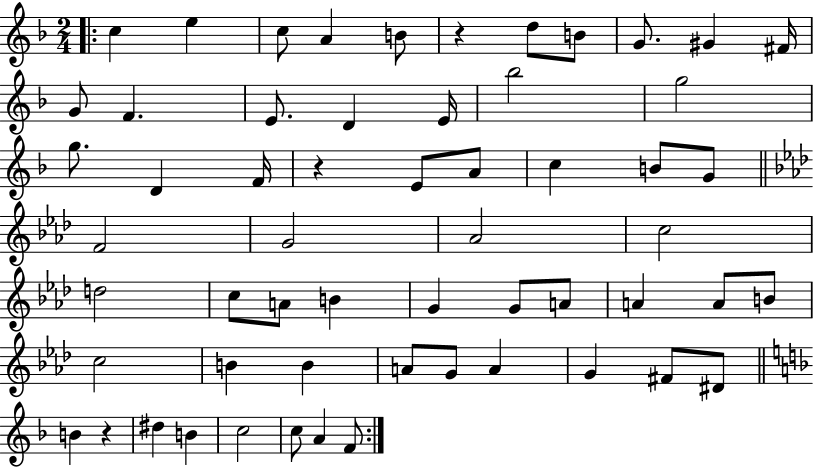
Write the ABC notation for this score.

X:1
T:
M:2/4
L:1/8
K:F
|: c2 e2 | c A2 =B | z2 d =B | G3/2 ^G2 ^F/2 |
G F3 | E3/2 D2 E/2 | b4 | g4 |
g3/2 D2 F/2 | z2 E A | c2 =B G ||
K:Ab
F4 | G4 | A4 | c4 |
=d4 | c =A =B2 | G2 G =A | =A2 =A =B |
c4 | =B2 =B2 | =A G =A2 | G2 ^F ^D ||
K:Dm
=B2 z2 | ^d2 =B2 | c4 | c A2 F :|